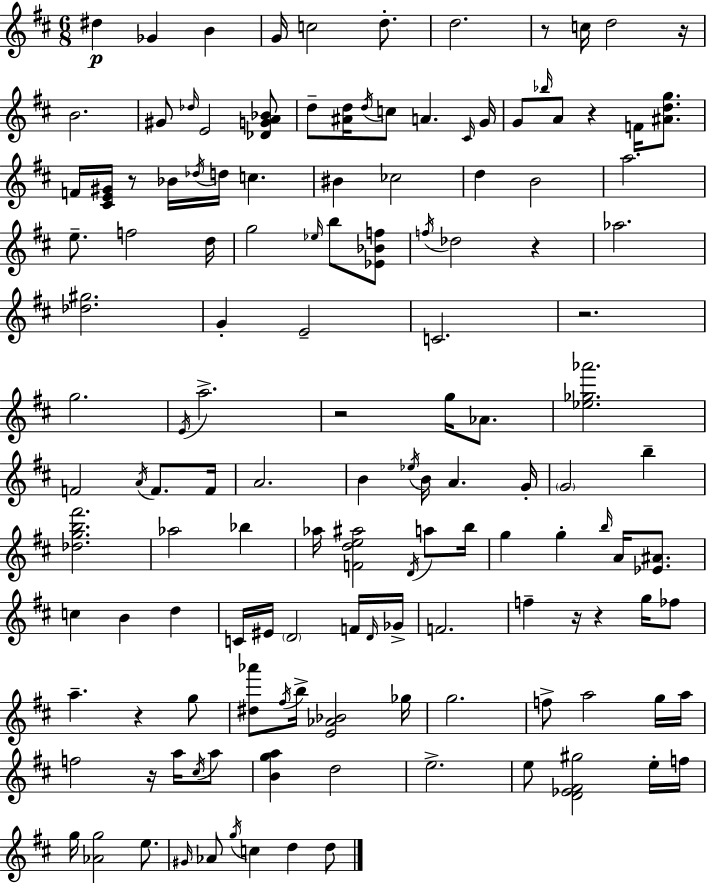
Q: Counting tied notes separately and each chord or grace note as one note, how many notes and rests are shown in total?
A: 138